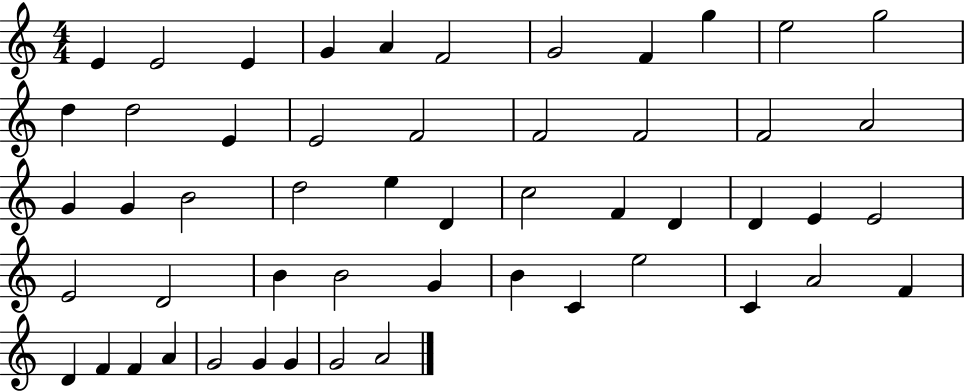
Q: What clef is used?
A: treble